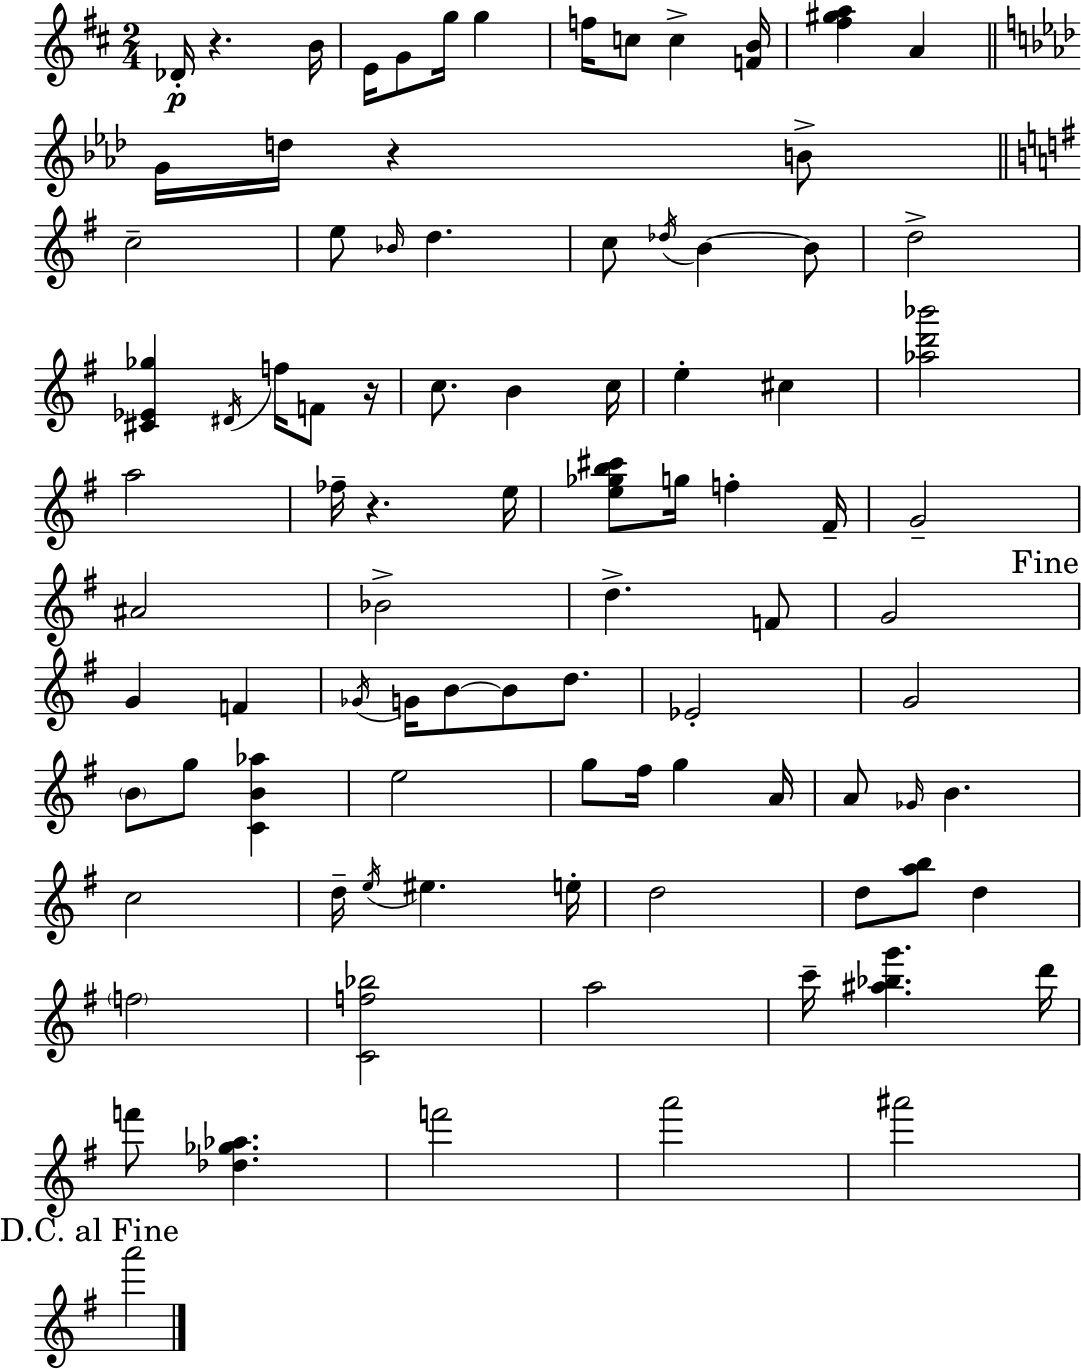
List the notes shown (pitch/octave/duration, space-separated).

Db4/s R/q. B4/s E4/s G4/e G5/s G5/q F5/s C5/e C5/q [F4,B4]/s [F#5,G#5,A5]/q A4/q G4/s D5/s R/q B4/e C5/h E5/e {Bb4/s} D5/q. C5/e {Db5/s} B4/q B4/e D5/h [C#4,Eb4,Gb5]/q {D#4/s} F5/s F4/e R/s C5/e. B4/q C5/s E5/q C#5/q [Ab5,D6,Bb6]/h A5/h Fb5/s R/q. E5/s [E5,Gb5,B5,C#6]/e G5/s F5/q F#4/s G4/h A#4/h Bb4/h D5/q. F4/e G4/h G4/q F4/q {Gb4/s} G4/s B4/e B4/e D5/e. Eb4/h G4/h B4/e G5/e [C4,B4,Ab5]/q E5/h G5/e F#5/s G5/q A4/s A4/e {Gb4/s} B4/q. C5/h D5/s {E5/s} E#5/q. E5/s D5/h D5/e [A5,B5]/e D5/q F5/h [C4,F5,Bb5]/h A5/h C6/s [A#5,Bb5,G6]/q. D6/s F6/e [Db5,Gb5,Ab5]/q. F6/h A6/h A#6/h A6/h